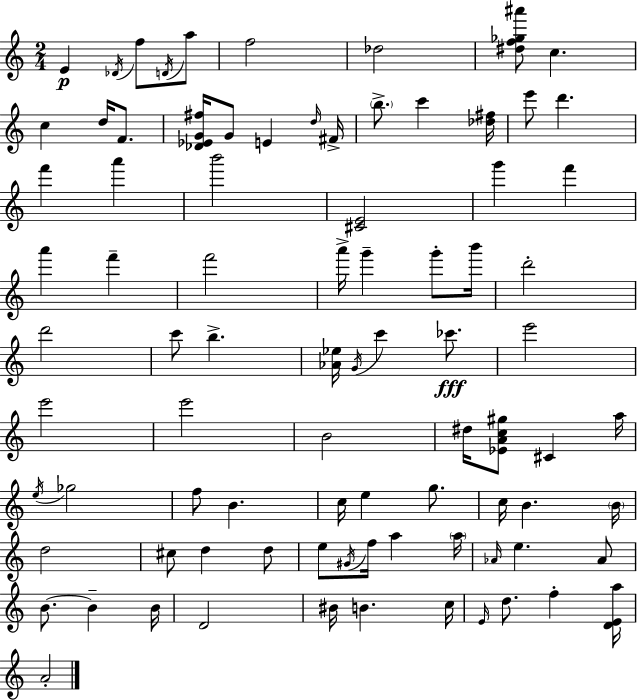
X:1
T:
M:2/4
L:1/8
K:C
!p!E2 {/_D/2} f {/=D/2} a | f4 | _d4 | [^df_g^a'] c3 |
c2 d/2 F3/2 | [_D_EG^f]/2 G =E2 {=d/2} !accent!^F/2 | !accent!b3/2 c'2 [_d^f]/2 | e' d'3 |
f'2 a'2 | b'4 | [^CE]4 | g'2 f'2 |
a'2 !tenuto!f'2 | f'4 | !accent!a'/2 !tenuto!g'2 .g' b'/2 | .d'4 |
d'4 | c' !accent!b3 | [_A_e]/2 {/G/2} c'2 !fff!_c'3/2 | e'4 |
e'4 | e'4 | B4 | ^d/2 [_EAc^g] ^C2 a/2 |
{/e/2} _g4 | f B3 | c/2 e2 g3/2 | c/2 B3 B/2 |
d4 | ^c d2 d | e {/^G/2} f/2 a2 a/2 | {_A/2} e3 _A |
B3/2- !tenuto!B2 B/2 | D4 | ^B/2 =B3 c/2 | {E/2} d3/2 .f2 [DEa]/2 |
.A4 |]